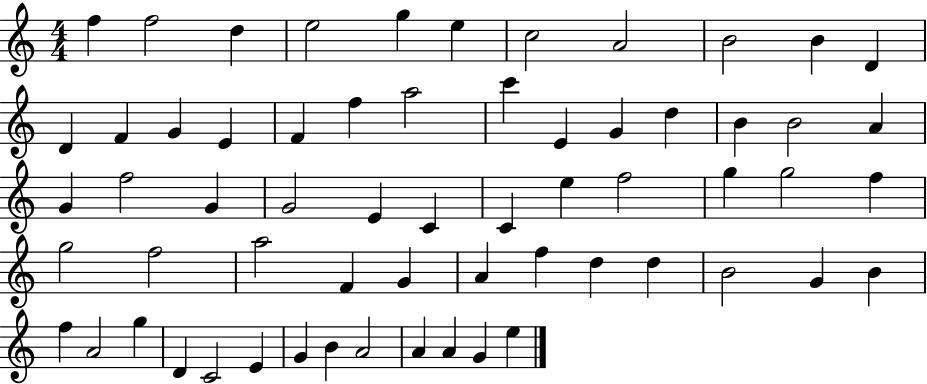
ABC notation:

X:1
T:
M:4/4
L:1/8
K:C
f2 f4 d2 | e4 g2 e2 | c4 A4 | B4 B2 D2 |
D2 F2 G2 E2 | F2 f2 a4 | c'2 E2 G2 d2 | B2 B4 A2 |
G2 f4 G2 | G4 E2 C2 | C2 e2 f4 | g2 g4 f2 |
g4 f4 | a4 F2 G2 | A2 f2 d2 d2 | B4 G2 B2 |
f2 A4 g2 | D2 C4 E2 | G2 B2 A4 | A2 A2 G2 e2 |]